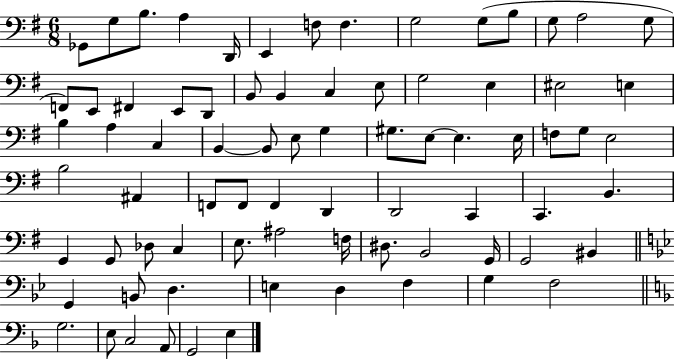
Gb2/e G3/e B3/e. A3/q D2/s E2/q F3/e F3/q. G3/h G3/e B3/e G3/e A3/h G3/e F2/e E2/e F#2/q E2/e D2/e B2/e B2/q C3/q E3/e G3/h E3/q E#3/h E3/q B3/q A3/q C3/q B2/q B2/e E3/e G3/q G#3/e. E3/e E3/q. E3/s F3/e G3/e E3/h B3/h A#2/q F2/e F2/e F2/q D2/q D2/h C2/q C2/q. B2/q. G2/q G2/e Db3/e C3/q E3/e. A#3/h F3/s D#3/e. B2/h G2/s G2/h B#2/q G2/q B2/e D3/q. E3/q D3/q F3/q G3/q F3/h G3/h. E3/e C3/h A2/e G2/h E3/q